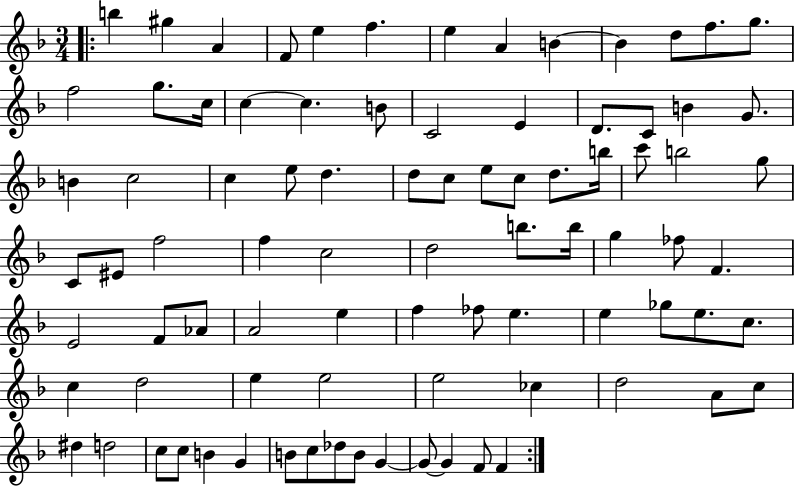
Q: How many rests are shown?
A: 0